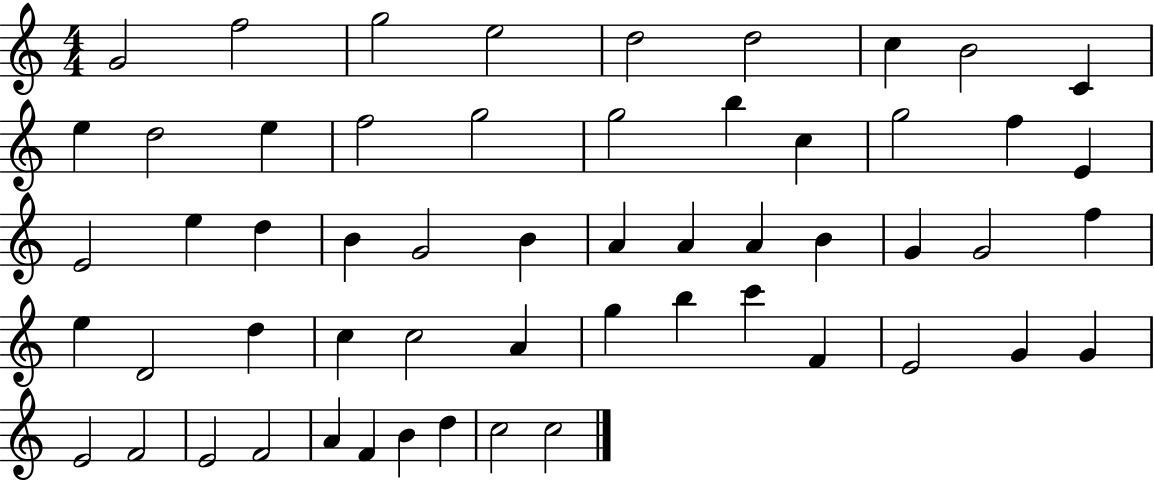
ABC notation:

X:1
T:
M:4/4
L:1/8
K:C
G4 f4 | g4 e4 | d4 d4 | c2 B4 C2 |
e2 d4 e2 | f4 g4 | g4 b2 c2 | g4 f2 E2 |
E4 e2 d2 | B2 G4 B2 | A2 A2 A2 B2 | G2 G4 f2 |
e2 D4 d2 | c2 c4 A2 | g2 b2 c'2 F2 | E4 G2 G2 |
E4 F4 | E4 F4 | A2 F2 B2 d2 | c4 c4 |]